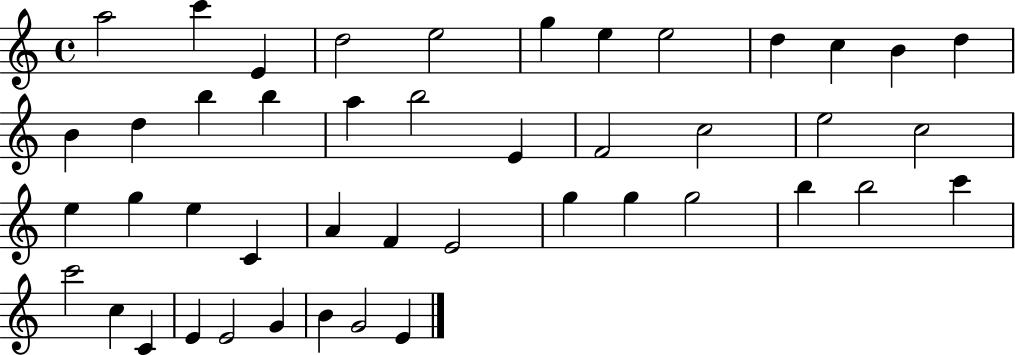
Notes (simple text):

A5/h C6/q E4/q D5/h E5/h G5/q E5/q E5/h D5/q C5/q B4/q D5/q B4/q D5/q B5/q B5/q A5/q B5/h E4/q F4/h C5/h E5/h C5/h E5/q G5/q E5/q C4/q A4/q F4/q E4/h G5/q G5/q G5/h B5/q B5/h C6/q C6/h C5/q C4/q E4/q E4/h G4/q B4/q G4/h E4/q